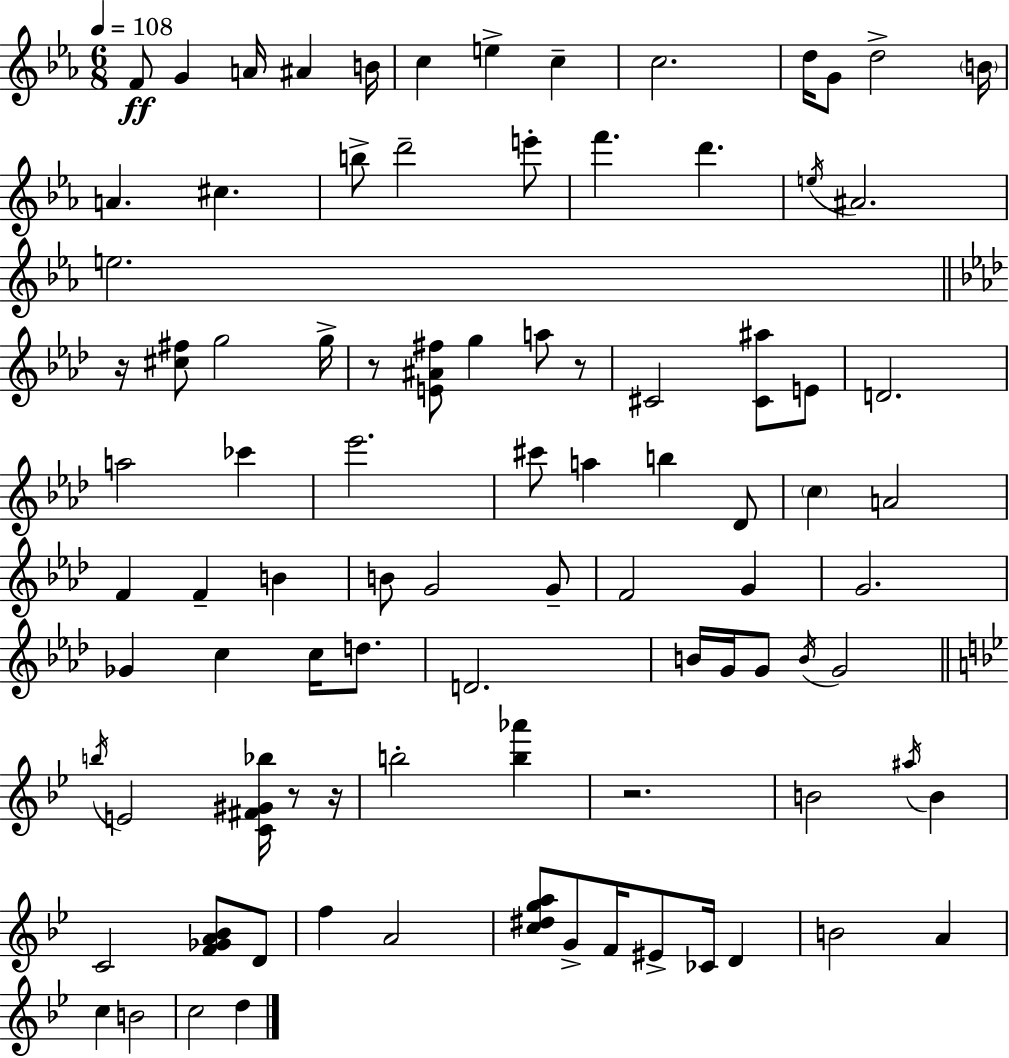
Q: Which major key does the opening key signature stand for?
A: Eb major